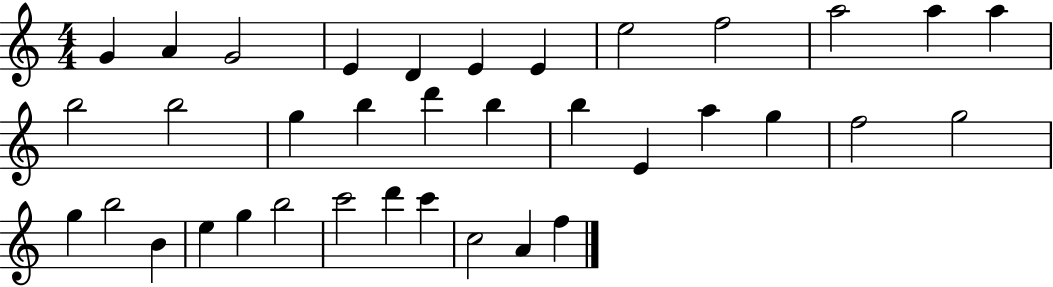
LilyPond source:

{
  \clef treble
  \numericTimeSignature
  \time 4/4
  \key c \major
  g'4 a'4 g'2 | e'4 d'4 e'4 e'4 | e''2 f''2 | a''2 a''4 a''4 | \break b''2 b''2 | g''4 b''4 d'''4 b''4 | b''4 e'4 a''4 g''4 | f''2 g''2 | \break g''4 b''2 b'4 | e''4 g''4 b''2 | c'''2 d'''4 c'''4 | c''2 a'4 f''4 | \break \bar "|."
}